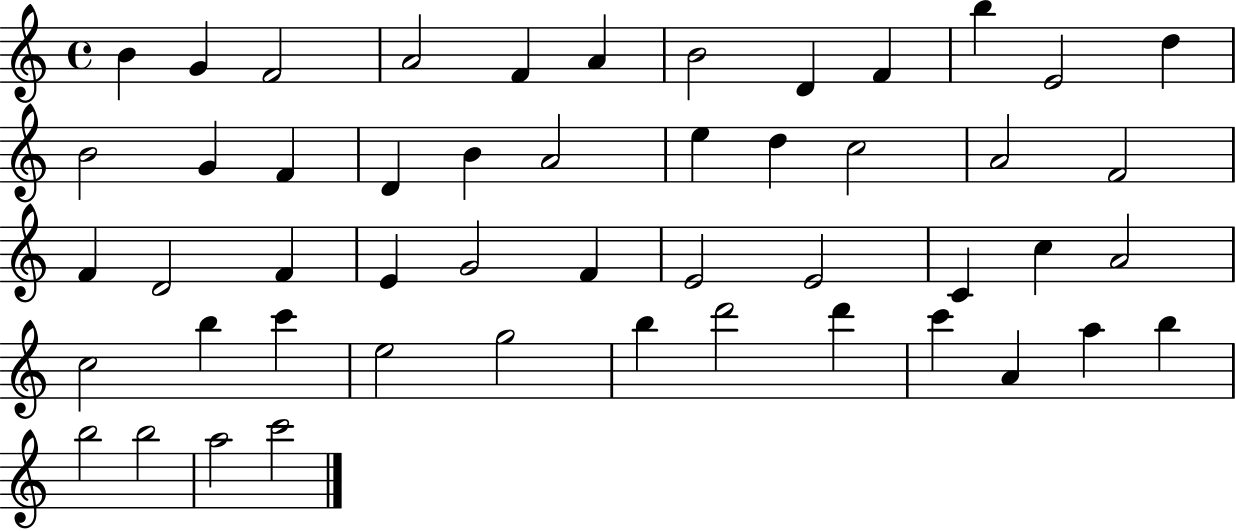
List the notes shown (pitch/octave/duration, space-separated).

B4/q G4/q F4/h A4/h F4/q A4/q B4/h D4/q F4/q B5/q E4/h D5/q B4/h G4/q F4/q D4/q B4/q A4/h E5/q D5/q C5/h A4/h F4/h F4/q D4/h F4/q E4/q G4/h F4/q E4/h E4/h C4/q C5/q A4/h C5/h B5/q C6/q E5/h G5/h B5/q D6/h D6/q C6/q A4/q A5/q B5/q B5/h B5/h A5/h C6/h